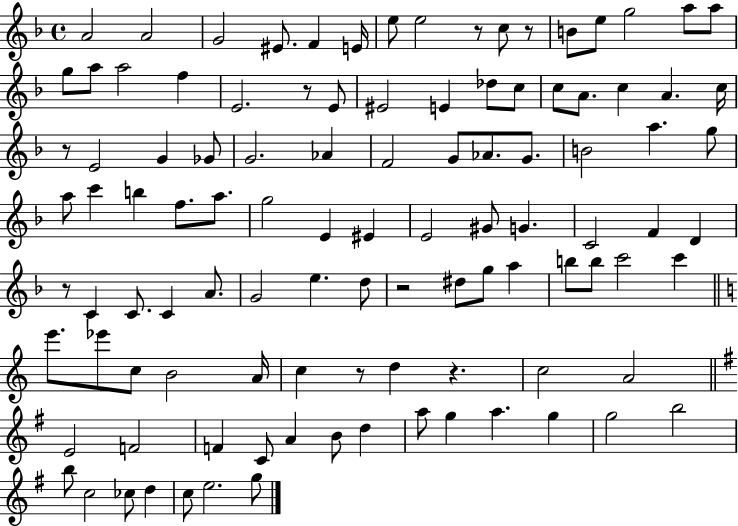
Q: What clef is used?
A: treble